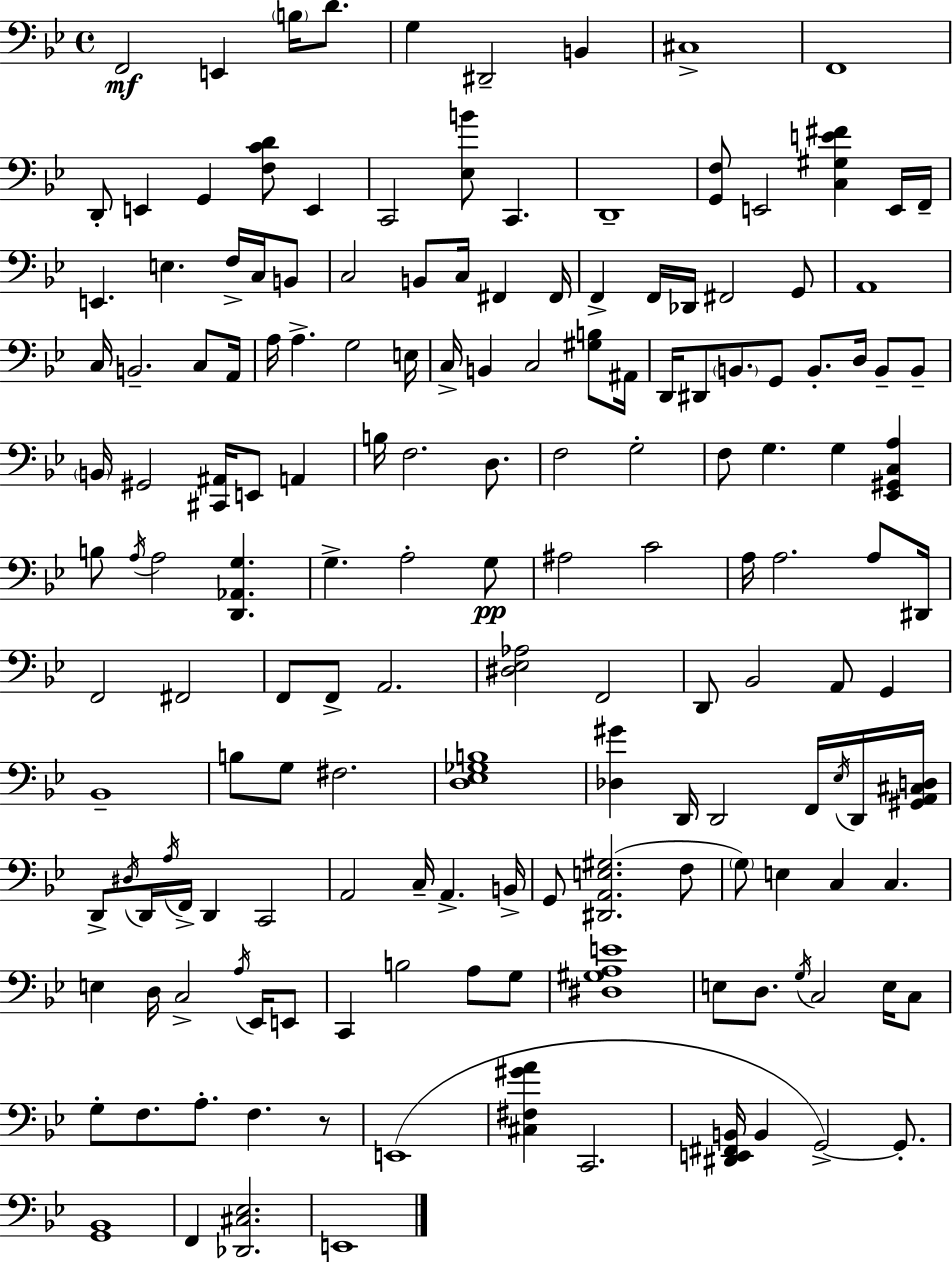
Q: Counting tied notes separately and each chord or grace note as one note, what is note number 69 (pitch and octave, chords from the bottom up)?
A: F3